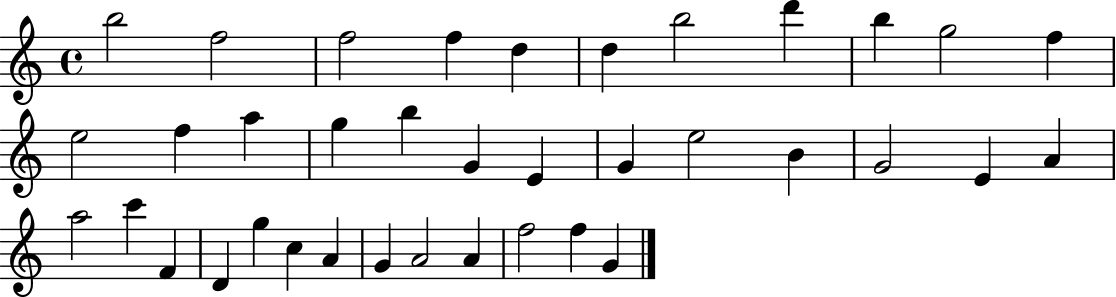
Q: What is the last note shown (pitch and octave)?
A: G4